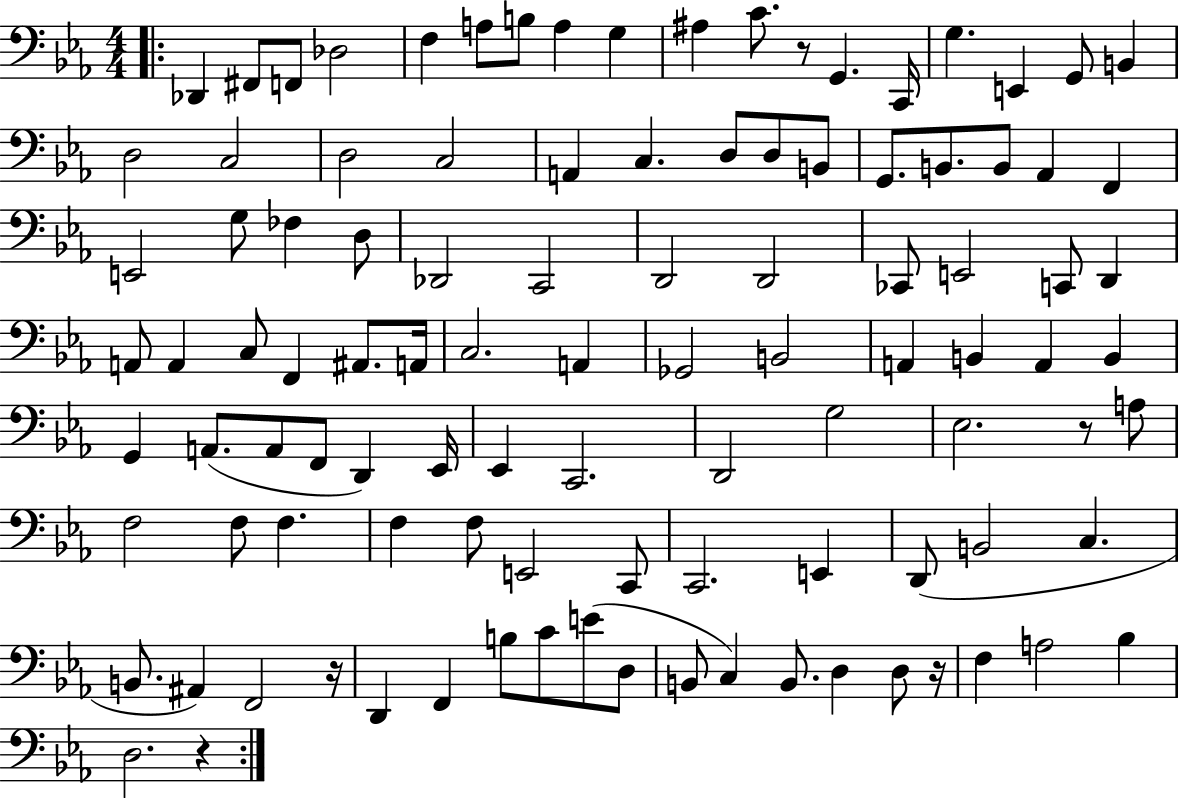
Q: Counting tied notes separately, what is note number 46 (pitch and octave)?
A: C3